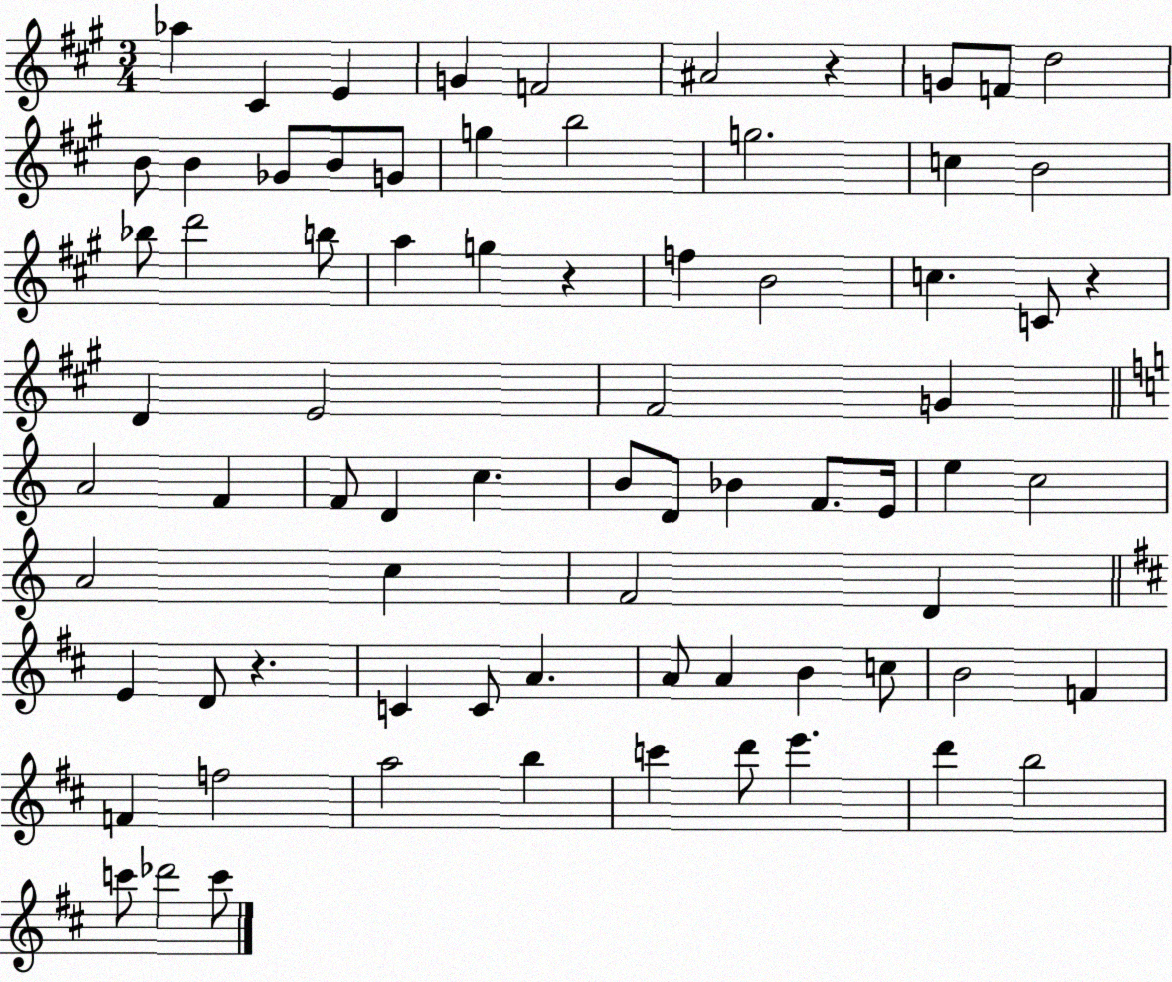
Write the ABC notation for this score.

X:1
T:
M:3/4
L:1/8
K:A
_a2 C2 E2 | =G2 =F4 | ^A4 z2 | =G =F d4 |
B B2 _G B =G | =g2 b4 | =g6 | =c2 B4 |
_b d'4 =b | a2 =g2 z2 | =f2 B4 | =c3 =C z2 |
D2 E4 | F4 =G2 ||
K:C
A4 F2 | F D2 c3 | B D _B2 F3/2 E/2 | e2 c4 |
A4 c2 | F4 D2 ||
K:D
E2 D z3 | =C2 =C A3 | A A2 B2 =c | B4 =F2 |
=F2 =f4 | a4 b2 | =c'2 d' e'3 | d'2 b4 |
=c' _d'4 =c' |]